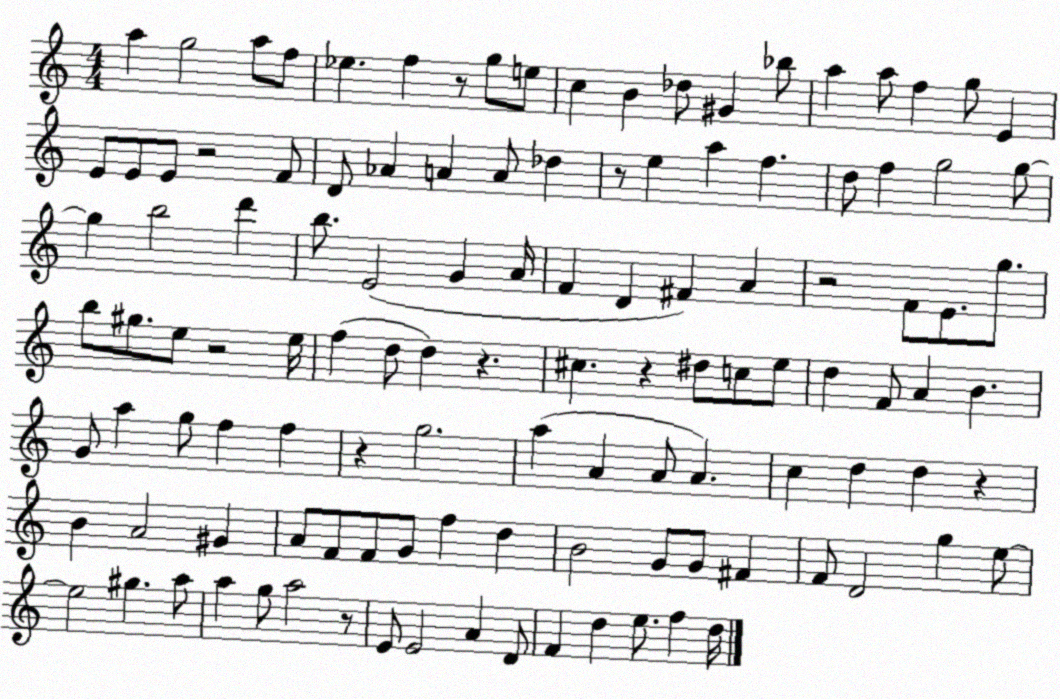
X:1
T:
M:4/4
L:1/8
K:C
a2 g4 a f | _e3 f2 z g =e | c2 B2 _d ^G2 _b | a2 a f2 g E2 |
E E E z4 F | D _A2 =A2 =A _d2 | z e2 a2 f3 | d f2 g4 g- |
g2 b4 d'2 | b3/2 (E4 G2 A/2 | F2 D2 ^F2) A2 | z4 F E3/2 g3/2 |
b ^g3/2 e z4 e/2 | (f2 d d2) z3 | ^c3 z2 ^d =c e | d2 F A2 B3 |
G a2 g f2 f2 | z2 g6 | (a2 A2 A A3) | c2 d2 d2 z2 |
B2 A4 ^G2 | A F F G f2 d2 | B4 G G ^F2 | F D4 g2 e- |
e4 ^g3 a | a2 g a4 z | E E4 A2 D | F2 d2 e3/2 f2 d/2 |]